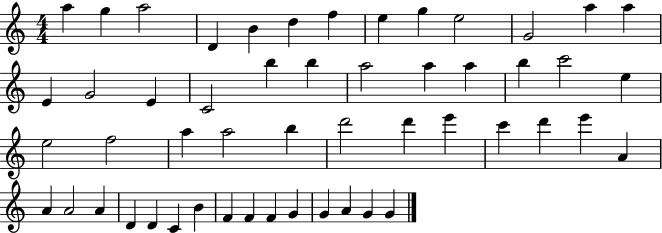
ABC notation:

X:1
T:
M:4/4
L:1/8
K:C
a2 g2 a4 | D2 B2 d2 f2 | e2 g2 e4 | G4 a2 a2 |
E2 G4 E2 | C4 b2 b2 | a4 a2 a2 | b2 c'4 e2 |
e4 f4 | a2 a4 b2 | d'4 d'2 e'2 | c'2 d'2 e'2 A2 |
A2 A4 A2 | D2 D2 C2 B2 | F2 F2 F2 G2 | G2 A2 G2 G2 |]